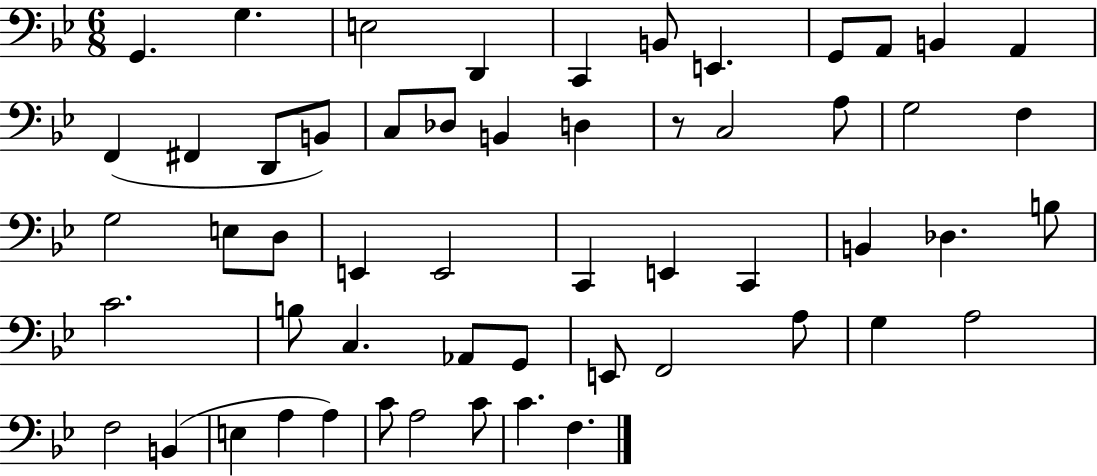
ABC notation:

X:1
T:
M:6/8
L:1/8
K:Bb clef=bass
G,,3 G,3 | =E,4 D,,2 | C,,2 =B,, =E,,3 | G,, A,, =B,,2 A,,2 |
(F,,2 ^F,,2 D,, =B,,) | C, _D, =B,,2 =D,2 | z C,4 A, | G,4 F,2 |
G,4 =E, D, | =E,,2 =E,,4 | C,,2 =E,,2 C,,2 | =B,,2 _D,3 =B, |
C6 | =B, C,3 _A,, G,, | =E,, F,,4 A, | G,2 A,4 |
F,4 (=B,,2 | =E,2 A,2 A,2) | C A,4 C | C3 F,3 |]